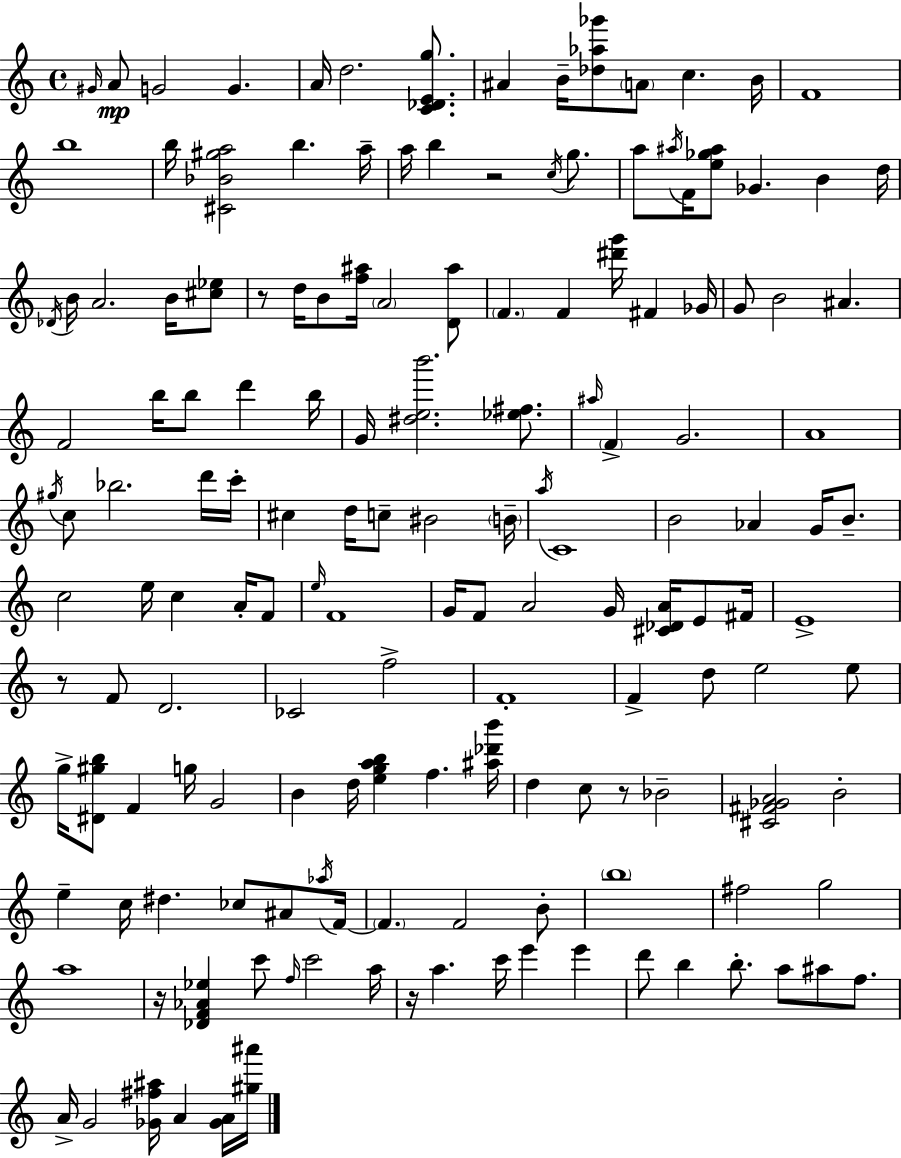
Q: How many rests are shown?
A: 6